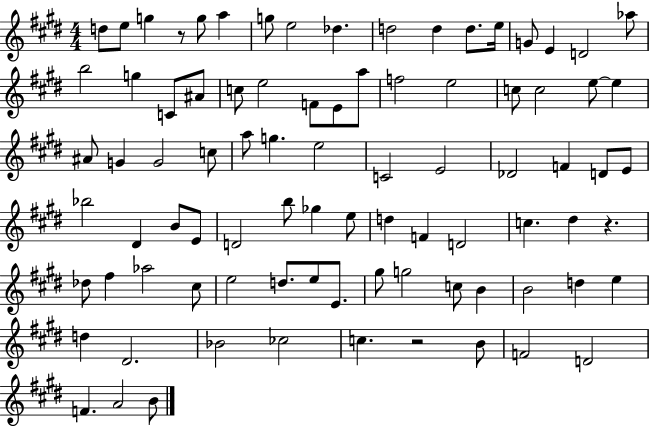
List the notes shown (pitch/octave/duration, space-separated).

D5/e E5/e G5/q R/e G5/e A5/q G5/e E5/h Db5/q. D5/h D5/q D5/e. E5/s G4/e E4/q D4/h Ab5/e B5/h G5/q C4/e A#4/e C5/e E5/h F4/e E4/e A5/e F5/h E5/h C5/e C5/h E5/e E5/q A#4/e G4/q G4/h C5/e A5/e G5/q. E5/h C4/h E4/h Db4/h F4/q D4/e E4/e Bb5/h D#4/q B4/e E4/e D4/h B5/e Gb5/q E5/e D5/q F4/q D4/h C5/q. D#5/q R/q. Db5/e F#5/q Ab5/h C#5/e E5/h D5/e. E5/e E4/e. G#5/e G5/h C5/e B4/q B4/h D5/q E5/q D5/q D#4/h. Bb4/h Cb5/h C5/q. R/h B4/e F4/h D4/h F4/q. A4/h B4/e